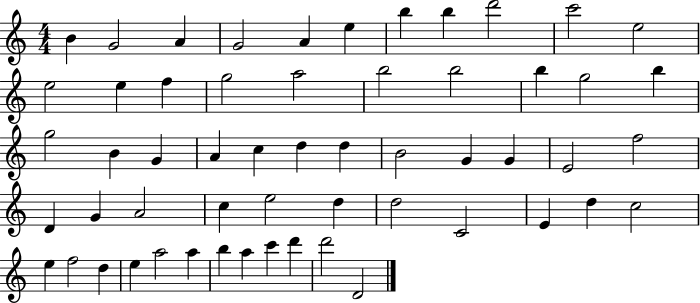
B4/q G4/h A4/q G4/h A4/q E5/q B5/q B5/q D6/h C6/h E5/h E5/h E5/q F5/q G5/h A5/h B5/h B5/h B5/q G5/h B5/q G5/h B4/q G4/q A4/q C5/q D5/q D5/q B4/h G4/q G4/q E4/h F5/h D4/q G4/q A4/h C5/q E5/h D5/q D5/h C4/h E4/q D5/q C5/h E5/q F5/h D5/q E5/q A5/h A5/q B5/q A5/q C6/q D6/q D6/h D4/h